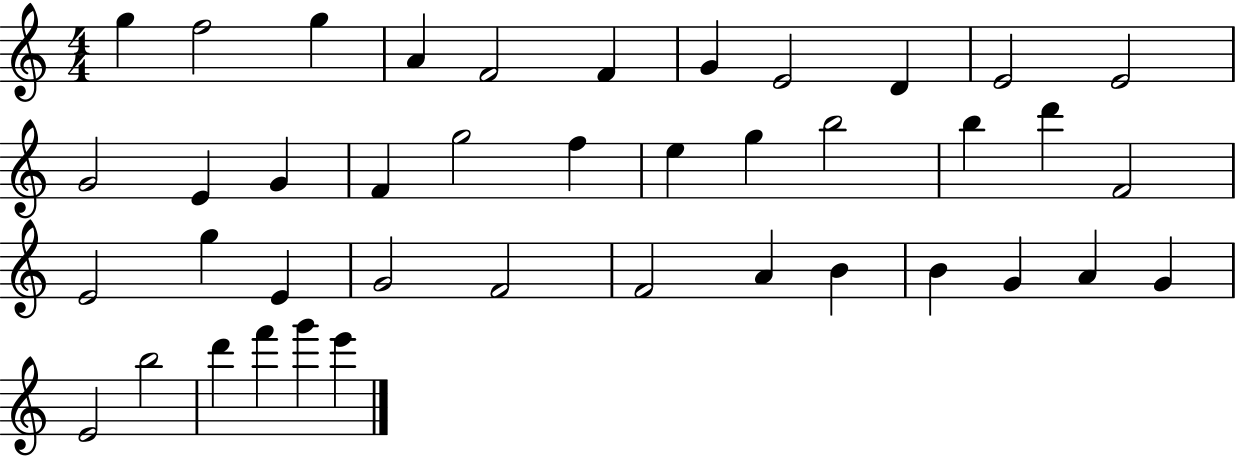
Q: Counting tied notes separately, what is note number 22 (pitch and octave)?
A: D6